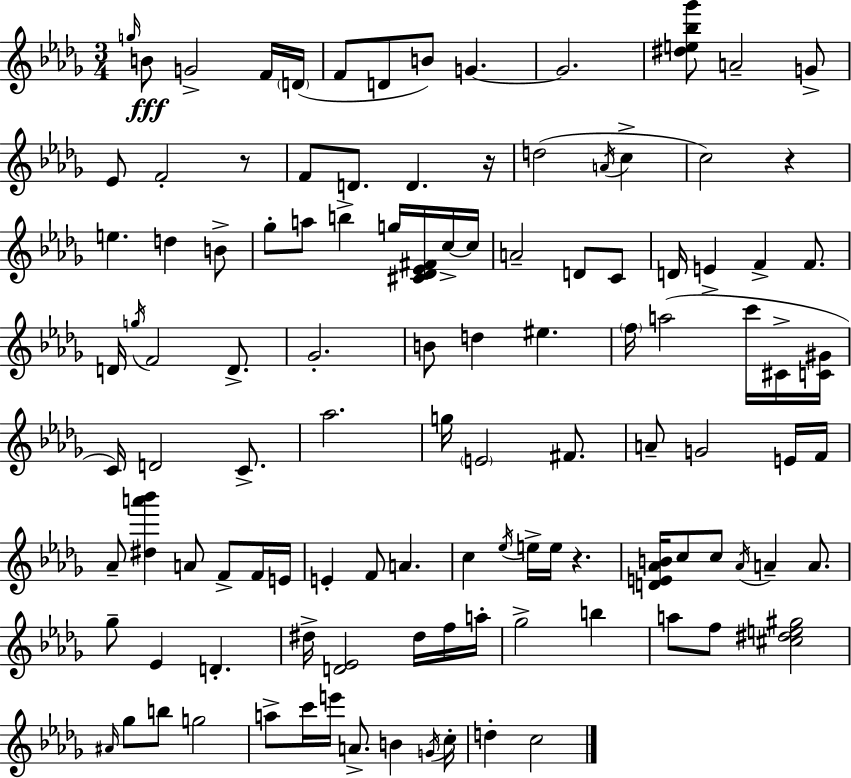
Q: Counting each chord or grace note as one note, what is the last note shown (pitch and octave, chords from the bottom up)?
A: C5